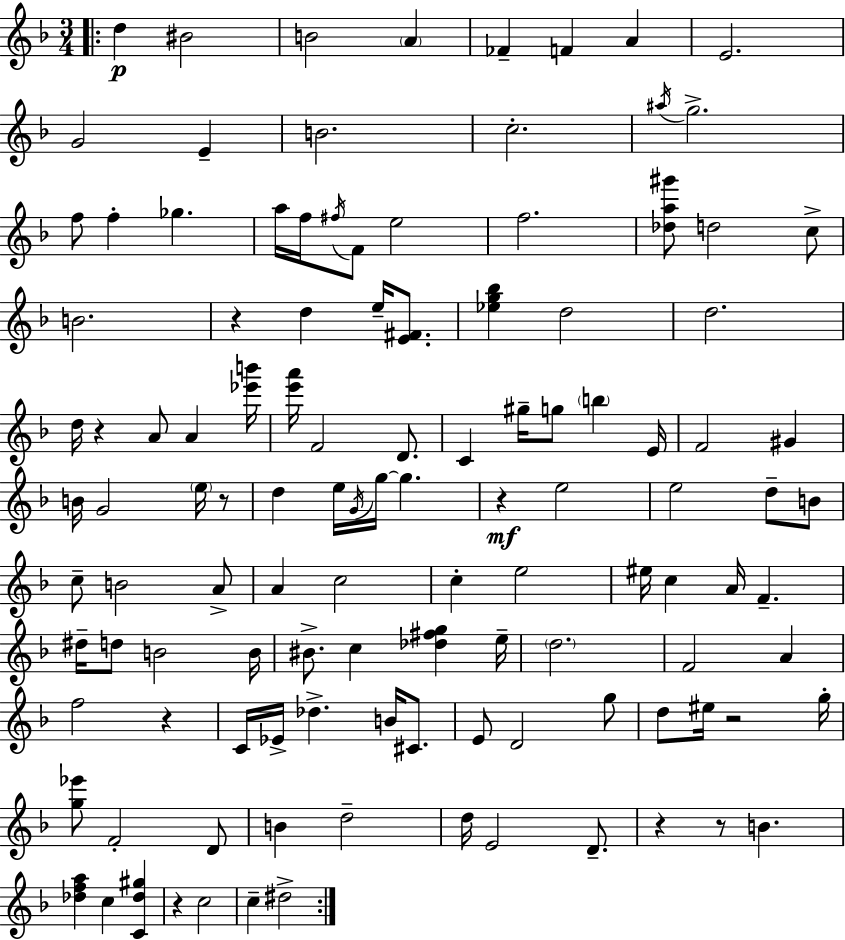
X:1
T:
M:3/4
L:1/8
K:F
|: !p!d2 ^B4 | =B4 A2 | !tenuto!_F2 =F2 A2 | E6 |
G4 !tenuto!E2 | =B6 | .c6 | {/^a/2} !accent!g6 |
f .f2 _g3 | a/2 f/2 {/^f/2} =F e4 | f6 | [_da^g'] =d4 !accent!c |
=B6 | z2 d2 !tenuto!e/2 [E^F]3/2 | [_egb]2 d4 | d6 |
d/2 z2 A A2 [_e'=b']/2 | [e'a']/2 F4 D3/2 | C2 !tenuto!^g/2 =g =b2 E/2 | F4 ^G2 |
=B/2 G4 e/2 z | d2 e/2 {/G/2} g/2- g3 | !mf!z2 e4 | e4 !tenuto!d =B |
!tenuto!c =B4 !accent!A | A2 c4 | .c2 e4 | ^e/2 c2 A/2 !tenuto!F3 |
!tenuto!^d/2 =d =B4 =B/2 | !accent!^B3/2 c2 [_d^fg]2 !tenuto!e/2 | d6 | F4 A2 |
f4 z2 | C/2 !accent!_E/2 !accent!_d3 =B/2 ^C3/2 | E D4 g | d ^e/2 z4 .g/2 |
[g_e'] .F4 D | =B2 !tenuto!d4 | d/2 E4 !tenuto!D3/2 | z2 z =B3 |
[_dfa]2 c2 [C_d^g]2 | z2 c4 | !tenuto!c2 !accent!^d4 :|